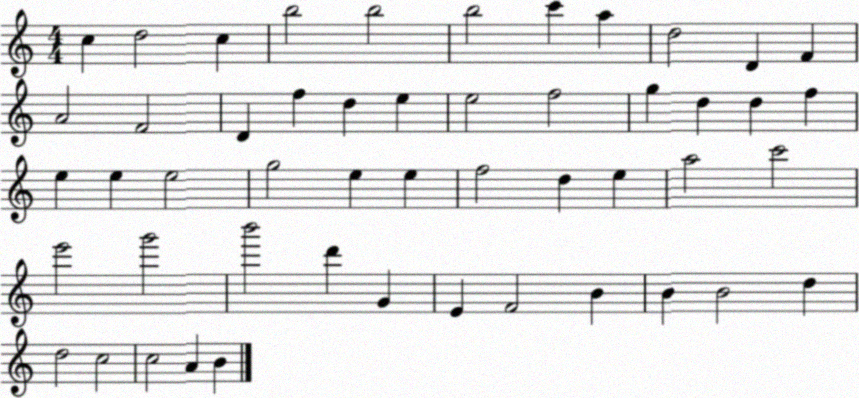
X:1
T:
M:4/4
L:1/8
K:C
c2 d4 c2 | b4 b4 | b4 c'2 a2 | d4 D2 F2 |
A4 F4 | D2 f2 d2 e2 | e4 f4 | g2 d2 d2 f2 |
e2 e2 e4 | g4 e2 e2 | f4 d2 e2 | a4 c'4 |
e'4 g'4 | b'4 d'2 G2 | E2 F4 B2 | B2 B4 d2 |
d4 c4 | c4 A2 B2 |]